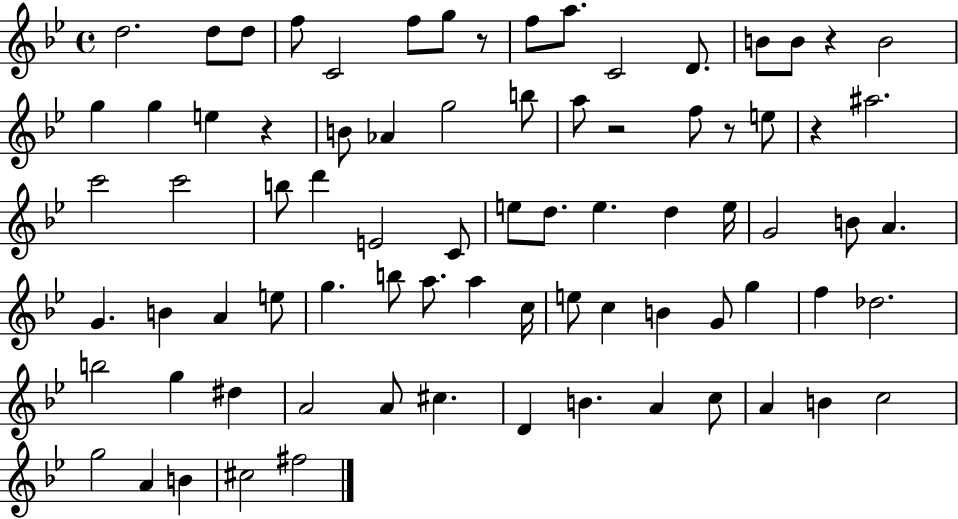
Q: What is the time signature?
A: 4/4